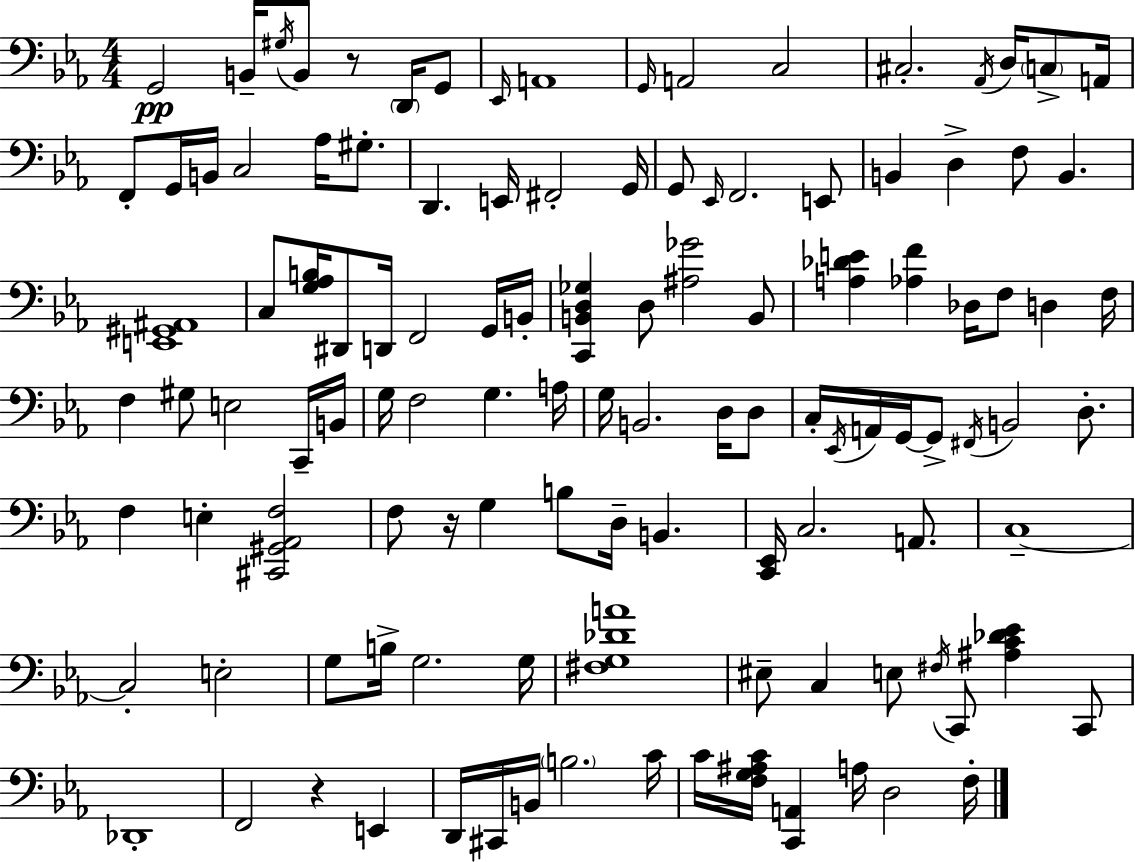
X:1
T:
M:4/4
L:1/8
K:Eb clef=bass
!pp!G,,4 !tenuto!=B,,/2 {/^G,/2} =B,, z D,,/2 =G,, | {E,,/2} =A,,8 | {G,,/2} =A,,4 C,4 | .^C,6 {/A,,/2} D,/2 !accent!=C, =A,,/2 |
.F,, G,,/2 =B,,/2 C,4 A,/2 .^G,3/2 | D,,3 =E,,/2 .^F,,4 G,,/2 | G,, {E,,/2} F,,6 =E,, | =B,,2 !accent!D,2 F, =B,,3 |
[=E,,^G,,^A,,]8 | C, [G,A,=B,]/2 ^D,, =D,,/2 F,,4 G,,/2 .=B,,/2 | [C,,=B,,D,_G,]2 D, [^A,_G]4 =B,, | [=A,_D=E]2 [_A,F]2 _D,/2 F, =D,2 F,/2 |
F,2 ^G, =E,4 !tenuto!C,,/2 =B,,/2 | G,/2 F,4 G,3 =A,/2 | G,/2 =B,,6 D,/2 D, | .C,/2 {/E,,/2} =A,,/2 G,,/2- !accent!G,, {/^F,,/2} =B,,4 .D,3/2 |
F,2 .=E,2 [^C,,^G,,A,,F,]4 | F, z/2 G,2 =B, !tenuto!D,/2 =B,,3 | [C,,E,,]/2 C,6 =A,,3/2 | !tenuto!C,8- |
.C,4 .=E,4 | G, !accent!=B,/2 G,6 G,/2 | [^F,G,_D=A]8 | !tenuto!^E, C,2 =E, {/^F,/2} C,, [^A,C_D_E]2 C,, |
._D,,8 | F,,4 z2 =E,,2 | D,,/2 ^C,,/2 =B,,/2 =B,6 =C/2 | C/2 [F,G,^A,C]/2 [C,,=A,,]2 =A,/2 D,4 .F,/2 |]